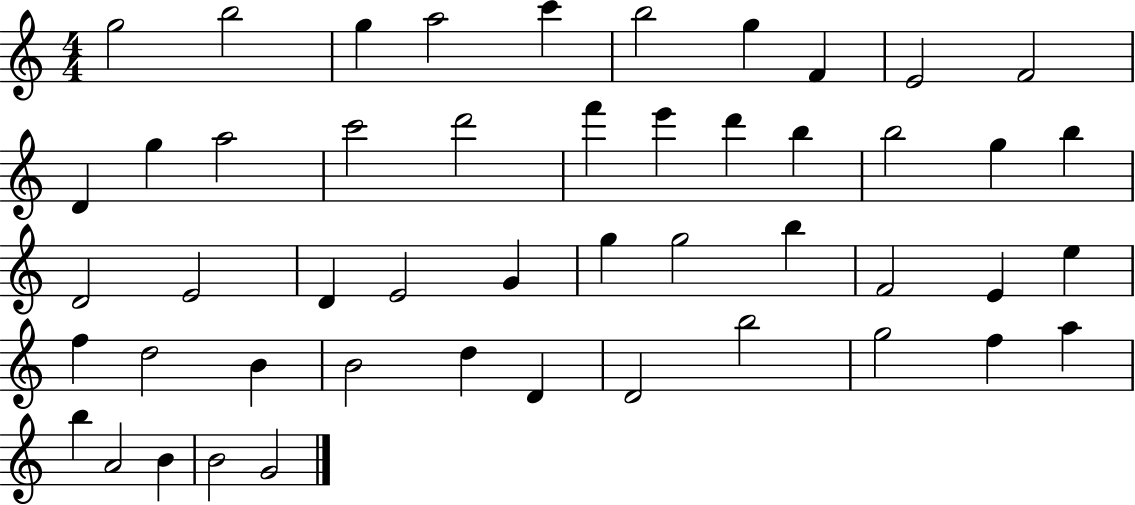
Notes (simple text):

G5/h B5/h G5/q A5/h C6/q B5/h G5/q F4/q E4/h F4/h D4/q G5/q A5/h C6/h D6/h F6/q E6/q D6/q B5/q B5/h G5/q B5/q D4/h E4/h D4/q E4/h G4/q G5/q G5/h B5/q F4/h E4/q E5/q F5/q D5/h B4/q B4/h D5/q D4/q D4/h B5/h G5/h F5/q A5/q B5/q A4/h B4/q B4/h G4/h